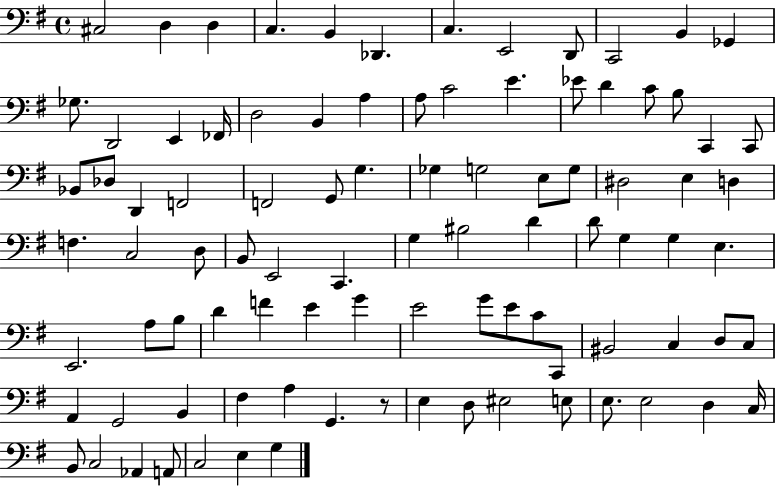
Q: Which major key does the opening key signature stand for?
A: G major